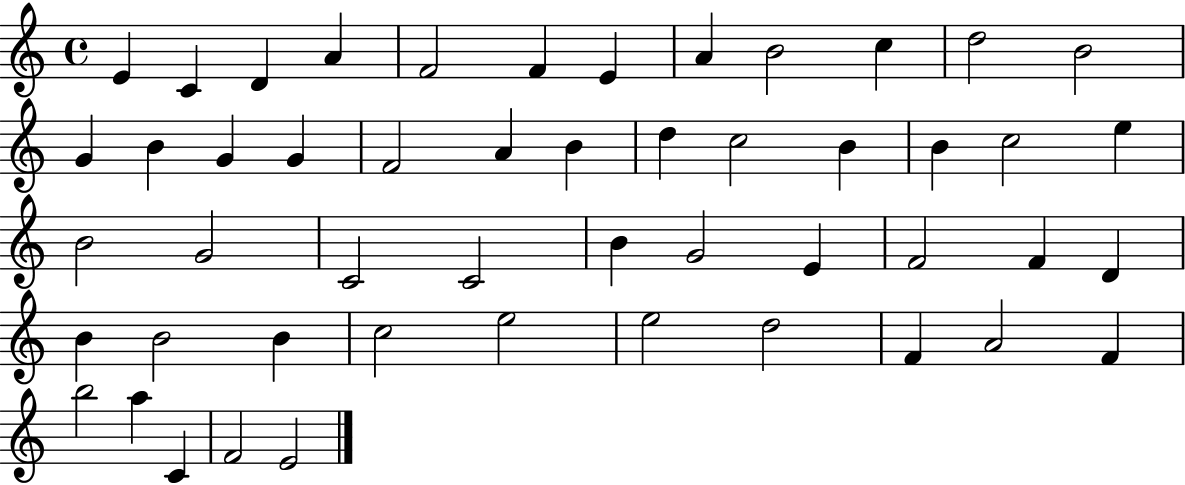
{
  \clef treble
  \time 4/4
  \defaultTimeSignature
  \key c \major
  e'4 c'4 d'4 a'4 | f'2 f'4 e'4 | a'4 b'2 c''4 | d''2 b'2 | \break g'4 b'4 g'4 g'4 | f'2 a'4 b'4 | d''4 c''2 b'4 | b'4 c''2 e''4 | \break b'2 g'2 | c'2 c'2 | b'4 g'2 e'4 | f'2 f'4 d'4 | \break b'4 b'2 b'4 | c''2 e''2 | e''2 d''2 | f'4 a'2 f'4 | \break b''2 a''4 c'4 | f'2 e'2 | \bar "|."
}